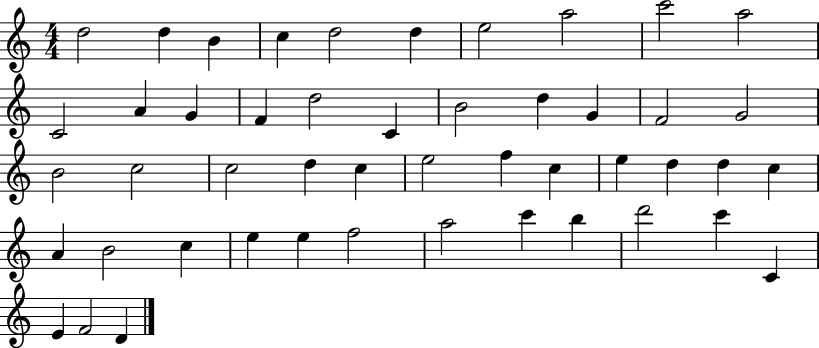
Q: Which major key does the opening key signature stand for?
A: C major